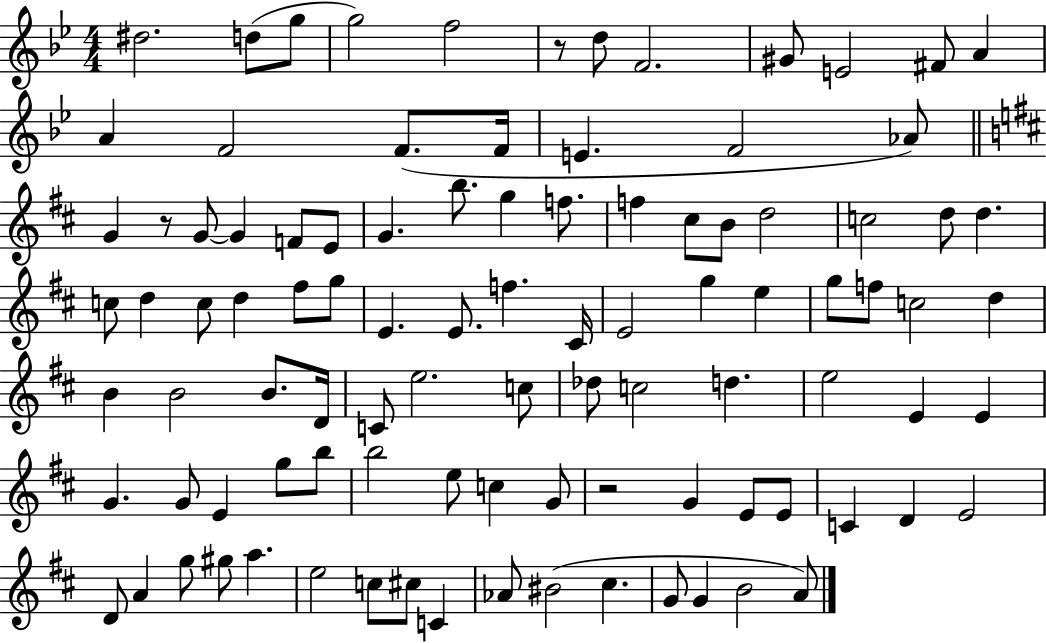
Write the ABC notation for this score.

X:1
T:
M:4/4
L:1/8
K:Bb
^d6 (=d g | g4) f4 | z d F6 | ^G =E4 ^F A2 |
A2 F4 (F3/2 F/2 | =E3 F4 _A) ||
K:D
G2 z G- G2 =F E | G3 b3/2 g2 =f3/2 | =f2 c B d4 | =c4 d d3 |
=c d2 =c d2 f g | E3 E3/2 =f3 C/2 | E4 g2 e2 | g =f =c4 d2 |
B2 B4 B3/2 D/2 | =C e6 =c | _d =c4 =d3 | e4 E2 E2 |
G3 G E2 g b | b4 e =c2 G | z4 G2 E E | =C2 D2 E4 |
D A2 g ^g a3 | e4 =c ^c =C2 | _A (^B4 c3 | G G2 B4 A) |]